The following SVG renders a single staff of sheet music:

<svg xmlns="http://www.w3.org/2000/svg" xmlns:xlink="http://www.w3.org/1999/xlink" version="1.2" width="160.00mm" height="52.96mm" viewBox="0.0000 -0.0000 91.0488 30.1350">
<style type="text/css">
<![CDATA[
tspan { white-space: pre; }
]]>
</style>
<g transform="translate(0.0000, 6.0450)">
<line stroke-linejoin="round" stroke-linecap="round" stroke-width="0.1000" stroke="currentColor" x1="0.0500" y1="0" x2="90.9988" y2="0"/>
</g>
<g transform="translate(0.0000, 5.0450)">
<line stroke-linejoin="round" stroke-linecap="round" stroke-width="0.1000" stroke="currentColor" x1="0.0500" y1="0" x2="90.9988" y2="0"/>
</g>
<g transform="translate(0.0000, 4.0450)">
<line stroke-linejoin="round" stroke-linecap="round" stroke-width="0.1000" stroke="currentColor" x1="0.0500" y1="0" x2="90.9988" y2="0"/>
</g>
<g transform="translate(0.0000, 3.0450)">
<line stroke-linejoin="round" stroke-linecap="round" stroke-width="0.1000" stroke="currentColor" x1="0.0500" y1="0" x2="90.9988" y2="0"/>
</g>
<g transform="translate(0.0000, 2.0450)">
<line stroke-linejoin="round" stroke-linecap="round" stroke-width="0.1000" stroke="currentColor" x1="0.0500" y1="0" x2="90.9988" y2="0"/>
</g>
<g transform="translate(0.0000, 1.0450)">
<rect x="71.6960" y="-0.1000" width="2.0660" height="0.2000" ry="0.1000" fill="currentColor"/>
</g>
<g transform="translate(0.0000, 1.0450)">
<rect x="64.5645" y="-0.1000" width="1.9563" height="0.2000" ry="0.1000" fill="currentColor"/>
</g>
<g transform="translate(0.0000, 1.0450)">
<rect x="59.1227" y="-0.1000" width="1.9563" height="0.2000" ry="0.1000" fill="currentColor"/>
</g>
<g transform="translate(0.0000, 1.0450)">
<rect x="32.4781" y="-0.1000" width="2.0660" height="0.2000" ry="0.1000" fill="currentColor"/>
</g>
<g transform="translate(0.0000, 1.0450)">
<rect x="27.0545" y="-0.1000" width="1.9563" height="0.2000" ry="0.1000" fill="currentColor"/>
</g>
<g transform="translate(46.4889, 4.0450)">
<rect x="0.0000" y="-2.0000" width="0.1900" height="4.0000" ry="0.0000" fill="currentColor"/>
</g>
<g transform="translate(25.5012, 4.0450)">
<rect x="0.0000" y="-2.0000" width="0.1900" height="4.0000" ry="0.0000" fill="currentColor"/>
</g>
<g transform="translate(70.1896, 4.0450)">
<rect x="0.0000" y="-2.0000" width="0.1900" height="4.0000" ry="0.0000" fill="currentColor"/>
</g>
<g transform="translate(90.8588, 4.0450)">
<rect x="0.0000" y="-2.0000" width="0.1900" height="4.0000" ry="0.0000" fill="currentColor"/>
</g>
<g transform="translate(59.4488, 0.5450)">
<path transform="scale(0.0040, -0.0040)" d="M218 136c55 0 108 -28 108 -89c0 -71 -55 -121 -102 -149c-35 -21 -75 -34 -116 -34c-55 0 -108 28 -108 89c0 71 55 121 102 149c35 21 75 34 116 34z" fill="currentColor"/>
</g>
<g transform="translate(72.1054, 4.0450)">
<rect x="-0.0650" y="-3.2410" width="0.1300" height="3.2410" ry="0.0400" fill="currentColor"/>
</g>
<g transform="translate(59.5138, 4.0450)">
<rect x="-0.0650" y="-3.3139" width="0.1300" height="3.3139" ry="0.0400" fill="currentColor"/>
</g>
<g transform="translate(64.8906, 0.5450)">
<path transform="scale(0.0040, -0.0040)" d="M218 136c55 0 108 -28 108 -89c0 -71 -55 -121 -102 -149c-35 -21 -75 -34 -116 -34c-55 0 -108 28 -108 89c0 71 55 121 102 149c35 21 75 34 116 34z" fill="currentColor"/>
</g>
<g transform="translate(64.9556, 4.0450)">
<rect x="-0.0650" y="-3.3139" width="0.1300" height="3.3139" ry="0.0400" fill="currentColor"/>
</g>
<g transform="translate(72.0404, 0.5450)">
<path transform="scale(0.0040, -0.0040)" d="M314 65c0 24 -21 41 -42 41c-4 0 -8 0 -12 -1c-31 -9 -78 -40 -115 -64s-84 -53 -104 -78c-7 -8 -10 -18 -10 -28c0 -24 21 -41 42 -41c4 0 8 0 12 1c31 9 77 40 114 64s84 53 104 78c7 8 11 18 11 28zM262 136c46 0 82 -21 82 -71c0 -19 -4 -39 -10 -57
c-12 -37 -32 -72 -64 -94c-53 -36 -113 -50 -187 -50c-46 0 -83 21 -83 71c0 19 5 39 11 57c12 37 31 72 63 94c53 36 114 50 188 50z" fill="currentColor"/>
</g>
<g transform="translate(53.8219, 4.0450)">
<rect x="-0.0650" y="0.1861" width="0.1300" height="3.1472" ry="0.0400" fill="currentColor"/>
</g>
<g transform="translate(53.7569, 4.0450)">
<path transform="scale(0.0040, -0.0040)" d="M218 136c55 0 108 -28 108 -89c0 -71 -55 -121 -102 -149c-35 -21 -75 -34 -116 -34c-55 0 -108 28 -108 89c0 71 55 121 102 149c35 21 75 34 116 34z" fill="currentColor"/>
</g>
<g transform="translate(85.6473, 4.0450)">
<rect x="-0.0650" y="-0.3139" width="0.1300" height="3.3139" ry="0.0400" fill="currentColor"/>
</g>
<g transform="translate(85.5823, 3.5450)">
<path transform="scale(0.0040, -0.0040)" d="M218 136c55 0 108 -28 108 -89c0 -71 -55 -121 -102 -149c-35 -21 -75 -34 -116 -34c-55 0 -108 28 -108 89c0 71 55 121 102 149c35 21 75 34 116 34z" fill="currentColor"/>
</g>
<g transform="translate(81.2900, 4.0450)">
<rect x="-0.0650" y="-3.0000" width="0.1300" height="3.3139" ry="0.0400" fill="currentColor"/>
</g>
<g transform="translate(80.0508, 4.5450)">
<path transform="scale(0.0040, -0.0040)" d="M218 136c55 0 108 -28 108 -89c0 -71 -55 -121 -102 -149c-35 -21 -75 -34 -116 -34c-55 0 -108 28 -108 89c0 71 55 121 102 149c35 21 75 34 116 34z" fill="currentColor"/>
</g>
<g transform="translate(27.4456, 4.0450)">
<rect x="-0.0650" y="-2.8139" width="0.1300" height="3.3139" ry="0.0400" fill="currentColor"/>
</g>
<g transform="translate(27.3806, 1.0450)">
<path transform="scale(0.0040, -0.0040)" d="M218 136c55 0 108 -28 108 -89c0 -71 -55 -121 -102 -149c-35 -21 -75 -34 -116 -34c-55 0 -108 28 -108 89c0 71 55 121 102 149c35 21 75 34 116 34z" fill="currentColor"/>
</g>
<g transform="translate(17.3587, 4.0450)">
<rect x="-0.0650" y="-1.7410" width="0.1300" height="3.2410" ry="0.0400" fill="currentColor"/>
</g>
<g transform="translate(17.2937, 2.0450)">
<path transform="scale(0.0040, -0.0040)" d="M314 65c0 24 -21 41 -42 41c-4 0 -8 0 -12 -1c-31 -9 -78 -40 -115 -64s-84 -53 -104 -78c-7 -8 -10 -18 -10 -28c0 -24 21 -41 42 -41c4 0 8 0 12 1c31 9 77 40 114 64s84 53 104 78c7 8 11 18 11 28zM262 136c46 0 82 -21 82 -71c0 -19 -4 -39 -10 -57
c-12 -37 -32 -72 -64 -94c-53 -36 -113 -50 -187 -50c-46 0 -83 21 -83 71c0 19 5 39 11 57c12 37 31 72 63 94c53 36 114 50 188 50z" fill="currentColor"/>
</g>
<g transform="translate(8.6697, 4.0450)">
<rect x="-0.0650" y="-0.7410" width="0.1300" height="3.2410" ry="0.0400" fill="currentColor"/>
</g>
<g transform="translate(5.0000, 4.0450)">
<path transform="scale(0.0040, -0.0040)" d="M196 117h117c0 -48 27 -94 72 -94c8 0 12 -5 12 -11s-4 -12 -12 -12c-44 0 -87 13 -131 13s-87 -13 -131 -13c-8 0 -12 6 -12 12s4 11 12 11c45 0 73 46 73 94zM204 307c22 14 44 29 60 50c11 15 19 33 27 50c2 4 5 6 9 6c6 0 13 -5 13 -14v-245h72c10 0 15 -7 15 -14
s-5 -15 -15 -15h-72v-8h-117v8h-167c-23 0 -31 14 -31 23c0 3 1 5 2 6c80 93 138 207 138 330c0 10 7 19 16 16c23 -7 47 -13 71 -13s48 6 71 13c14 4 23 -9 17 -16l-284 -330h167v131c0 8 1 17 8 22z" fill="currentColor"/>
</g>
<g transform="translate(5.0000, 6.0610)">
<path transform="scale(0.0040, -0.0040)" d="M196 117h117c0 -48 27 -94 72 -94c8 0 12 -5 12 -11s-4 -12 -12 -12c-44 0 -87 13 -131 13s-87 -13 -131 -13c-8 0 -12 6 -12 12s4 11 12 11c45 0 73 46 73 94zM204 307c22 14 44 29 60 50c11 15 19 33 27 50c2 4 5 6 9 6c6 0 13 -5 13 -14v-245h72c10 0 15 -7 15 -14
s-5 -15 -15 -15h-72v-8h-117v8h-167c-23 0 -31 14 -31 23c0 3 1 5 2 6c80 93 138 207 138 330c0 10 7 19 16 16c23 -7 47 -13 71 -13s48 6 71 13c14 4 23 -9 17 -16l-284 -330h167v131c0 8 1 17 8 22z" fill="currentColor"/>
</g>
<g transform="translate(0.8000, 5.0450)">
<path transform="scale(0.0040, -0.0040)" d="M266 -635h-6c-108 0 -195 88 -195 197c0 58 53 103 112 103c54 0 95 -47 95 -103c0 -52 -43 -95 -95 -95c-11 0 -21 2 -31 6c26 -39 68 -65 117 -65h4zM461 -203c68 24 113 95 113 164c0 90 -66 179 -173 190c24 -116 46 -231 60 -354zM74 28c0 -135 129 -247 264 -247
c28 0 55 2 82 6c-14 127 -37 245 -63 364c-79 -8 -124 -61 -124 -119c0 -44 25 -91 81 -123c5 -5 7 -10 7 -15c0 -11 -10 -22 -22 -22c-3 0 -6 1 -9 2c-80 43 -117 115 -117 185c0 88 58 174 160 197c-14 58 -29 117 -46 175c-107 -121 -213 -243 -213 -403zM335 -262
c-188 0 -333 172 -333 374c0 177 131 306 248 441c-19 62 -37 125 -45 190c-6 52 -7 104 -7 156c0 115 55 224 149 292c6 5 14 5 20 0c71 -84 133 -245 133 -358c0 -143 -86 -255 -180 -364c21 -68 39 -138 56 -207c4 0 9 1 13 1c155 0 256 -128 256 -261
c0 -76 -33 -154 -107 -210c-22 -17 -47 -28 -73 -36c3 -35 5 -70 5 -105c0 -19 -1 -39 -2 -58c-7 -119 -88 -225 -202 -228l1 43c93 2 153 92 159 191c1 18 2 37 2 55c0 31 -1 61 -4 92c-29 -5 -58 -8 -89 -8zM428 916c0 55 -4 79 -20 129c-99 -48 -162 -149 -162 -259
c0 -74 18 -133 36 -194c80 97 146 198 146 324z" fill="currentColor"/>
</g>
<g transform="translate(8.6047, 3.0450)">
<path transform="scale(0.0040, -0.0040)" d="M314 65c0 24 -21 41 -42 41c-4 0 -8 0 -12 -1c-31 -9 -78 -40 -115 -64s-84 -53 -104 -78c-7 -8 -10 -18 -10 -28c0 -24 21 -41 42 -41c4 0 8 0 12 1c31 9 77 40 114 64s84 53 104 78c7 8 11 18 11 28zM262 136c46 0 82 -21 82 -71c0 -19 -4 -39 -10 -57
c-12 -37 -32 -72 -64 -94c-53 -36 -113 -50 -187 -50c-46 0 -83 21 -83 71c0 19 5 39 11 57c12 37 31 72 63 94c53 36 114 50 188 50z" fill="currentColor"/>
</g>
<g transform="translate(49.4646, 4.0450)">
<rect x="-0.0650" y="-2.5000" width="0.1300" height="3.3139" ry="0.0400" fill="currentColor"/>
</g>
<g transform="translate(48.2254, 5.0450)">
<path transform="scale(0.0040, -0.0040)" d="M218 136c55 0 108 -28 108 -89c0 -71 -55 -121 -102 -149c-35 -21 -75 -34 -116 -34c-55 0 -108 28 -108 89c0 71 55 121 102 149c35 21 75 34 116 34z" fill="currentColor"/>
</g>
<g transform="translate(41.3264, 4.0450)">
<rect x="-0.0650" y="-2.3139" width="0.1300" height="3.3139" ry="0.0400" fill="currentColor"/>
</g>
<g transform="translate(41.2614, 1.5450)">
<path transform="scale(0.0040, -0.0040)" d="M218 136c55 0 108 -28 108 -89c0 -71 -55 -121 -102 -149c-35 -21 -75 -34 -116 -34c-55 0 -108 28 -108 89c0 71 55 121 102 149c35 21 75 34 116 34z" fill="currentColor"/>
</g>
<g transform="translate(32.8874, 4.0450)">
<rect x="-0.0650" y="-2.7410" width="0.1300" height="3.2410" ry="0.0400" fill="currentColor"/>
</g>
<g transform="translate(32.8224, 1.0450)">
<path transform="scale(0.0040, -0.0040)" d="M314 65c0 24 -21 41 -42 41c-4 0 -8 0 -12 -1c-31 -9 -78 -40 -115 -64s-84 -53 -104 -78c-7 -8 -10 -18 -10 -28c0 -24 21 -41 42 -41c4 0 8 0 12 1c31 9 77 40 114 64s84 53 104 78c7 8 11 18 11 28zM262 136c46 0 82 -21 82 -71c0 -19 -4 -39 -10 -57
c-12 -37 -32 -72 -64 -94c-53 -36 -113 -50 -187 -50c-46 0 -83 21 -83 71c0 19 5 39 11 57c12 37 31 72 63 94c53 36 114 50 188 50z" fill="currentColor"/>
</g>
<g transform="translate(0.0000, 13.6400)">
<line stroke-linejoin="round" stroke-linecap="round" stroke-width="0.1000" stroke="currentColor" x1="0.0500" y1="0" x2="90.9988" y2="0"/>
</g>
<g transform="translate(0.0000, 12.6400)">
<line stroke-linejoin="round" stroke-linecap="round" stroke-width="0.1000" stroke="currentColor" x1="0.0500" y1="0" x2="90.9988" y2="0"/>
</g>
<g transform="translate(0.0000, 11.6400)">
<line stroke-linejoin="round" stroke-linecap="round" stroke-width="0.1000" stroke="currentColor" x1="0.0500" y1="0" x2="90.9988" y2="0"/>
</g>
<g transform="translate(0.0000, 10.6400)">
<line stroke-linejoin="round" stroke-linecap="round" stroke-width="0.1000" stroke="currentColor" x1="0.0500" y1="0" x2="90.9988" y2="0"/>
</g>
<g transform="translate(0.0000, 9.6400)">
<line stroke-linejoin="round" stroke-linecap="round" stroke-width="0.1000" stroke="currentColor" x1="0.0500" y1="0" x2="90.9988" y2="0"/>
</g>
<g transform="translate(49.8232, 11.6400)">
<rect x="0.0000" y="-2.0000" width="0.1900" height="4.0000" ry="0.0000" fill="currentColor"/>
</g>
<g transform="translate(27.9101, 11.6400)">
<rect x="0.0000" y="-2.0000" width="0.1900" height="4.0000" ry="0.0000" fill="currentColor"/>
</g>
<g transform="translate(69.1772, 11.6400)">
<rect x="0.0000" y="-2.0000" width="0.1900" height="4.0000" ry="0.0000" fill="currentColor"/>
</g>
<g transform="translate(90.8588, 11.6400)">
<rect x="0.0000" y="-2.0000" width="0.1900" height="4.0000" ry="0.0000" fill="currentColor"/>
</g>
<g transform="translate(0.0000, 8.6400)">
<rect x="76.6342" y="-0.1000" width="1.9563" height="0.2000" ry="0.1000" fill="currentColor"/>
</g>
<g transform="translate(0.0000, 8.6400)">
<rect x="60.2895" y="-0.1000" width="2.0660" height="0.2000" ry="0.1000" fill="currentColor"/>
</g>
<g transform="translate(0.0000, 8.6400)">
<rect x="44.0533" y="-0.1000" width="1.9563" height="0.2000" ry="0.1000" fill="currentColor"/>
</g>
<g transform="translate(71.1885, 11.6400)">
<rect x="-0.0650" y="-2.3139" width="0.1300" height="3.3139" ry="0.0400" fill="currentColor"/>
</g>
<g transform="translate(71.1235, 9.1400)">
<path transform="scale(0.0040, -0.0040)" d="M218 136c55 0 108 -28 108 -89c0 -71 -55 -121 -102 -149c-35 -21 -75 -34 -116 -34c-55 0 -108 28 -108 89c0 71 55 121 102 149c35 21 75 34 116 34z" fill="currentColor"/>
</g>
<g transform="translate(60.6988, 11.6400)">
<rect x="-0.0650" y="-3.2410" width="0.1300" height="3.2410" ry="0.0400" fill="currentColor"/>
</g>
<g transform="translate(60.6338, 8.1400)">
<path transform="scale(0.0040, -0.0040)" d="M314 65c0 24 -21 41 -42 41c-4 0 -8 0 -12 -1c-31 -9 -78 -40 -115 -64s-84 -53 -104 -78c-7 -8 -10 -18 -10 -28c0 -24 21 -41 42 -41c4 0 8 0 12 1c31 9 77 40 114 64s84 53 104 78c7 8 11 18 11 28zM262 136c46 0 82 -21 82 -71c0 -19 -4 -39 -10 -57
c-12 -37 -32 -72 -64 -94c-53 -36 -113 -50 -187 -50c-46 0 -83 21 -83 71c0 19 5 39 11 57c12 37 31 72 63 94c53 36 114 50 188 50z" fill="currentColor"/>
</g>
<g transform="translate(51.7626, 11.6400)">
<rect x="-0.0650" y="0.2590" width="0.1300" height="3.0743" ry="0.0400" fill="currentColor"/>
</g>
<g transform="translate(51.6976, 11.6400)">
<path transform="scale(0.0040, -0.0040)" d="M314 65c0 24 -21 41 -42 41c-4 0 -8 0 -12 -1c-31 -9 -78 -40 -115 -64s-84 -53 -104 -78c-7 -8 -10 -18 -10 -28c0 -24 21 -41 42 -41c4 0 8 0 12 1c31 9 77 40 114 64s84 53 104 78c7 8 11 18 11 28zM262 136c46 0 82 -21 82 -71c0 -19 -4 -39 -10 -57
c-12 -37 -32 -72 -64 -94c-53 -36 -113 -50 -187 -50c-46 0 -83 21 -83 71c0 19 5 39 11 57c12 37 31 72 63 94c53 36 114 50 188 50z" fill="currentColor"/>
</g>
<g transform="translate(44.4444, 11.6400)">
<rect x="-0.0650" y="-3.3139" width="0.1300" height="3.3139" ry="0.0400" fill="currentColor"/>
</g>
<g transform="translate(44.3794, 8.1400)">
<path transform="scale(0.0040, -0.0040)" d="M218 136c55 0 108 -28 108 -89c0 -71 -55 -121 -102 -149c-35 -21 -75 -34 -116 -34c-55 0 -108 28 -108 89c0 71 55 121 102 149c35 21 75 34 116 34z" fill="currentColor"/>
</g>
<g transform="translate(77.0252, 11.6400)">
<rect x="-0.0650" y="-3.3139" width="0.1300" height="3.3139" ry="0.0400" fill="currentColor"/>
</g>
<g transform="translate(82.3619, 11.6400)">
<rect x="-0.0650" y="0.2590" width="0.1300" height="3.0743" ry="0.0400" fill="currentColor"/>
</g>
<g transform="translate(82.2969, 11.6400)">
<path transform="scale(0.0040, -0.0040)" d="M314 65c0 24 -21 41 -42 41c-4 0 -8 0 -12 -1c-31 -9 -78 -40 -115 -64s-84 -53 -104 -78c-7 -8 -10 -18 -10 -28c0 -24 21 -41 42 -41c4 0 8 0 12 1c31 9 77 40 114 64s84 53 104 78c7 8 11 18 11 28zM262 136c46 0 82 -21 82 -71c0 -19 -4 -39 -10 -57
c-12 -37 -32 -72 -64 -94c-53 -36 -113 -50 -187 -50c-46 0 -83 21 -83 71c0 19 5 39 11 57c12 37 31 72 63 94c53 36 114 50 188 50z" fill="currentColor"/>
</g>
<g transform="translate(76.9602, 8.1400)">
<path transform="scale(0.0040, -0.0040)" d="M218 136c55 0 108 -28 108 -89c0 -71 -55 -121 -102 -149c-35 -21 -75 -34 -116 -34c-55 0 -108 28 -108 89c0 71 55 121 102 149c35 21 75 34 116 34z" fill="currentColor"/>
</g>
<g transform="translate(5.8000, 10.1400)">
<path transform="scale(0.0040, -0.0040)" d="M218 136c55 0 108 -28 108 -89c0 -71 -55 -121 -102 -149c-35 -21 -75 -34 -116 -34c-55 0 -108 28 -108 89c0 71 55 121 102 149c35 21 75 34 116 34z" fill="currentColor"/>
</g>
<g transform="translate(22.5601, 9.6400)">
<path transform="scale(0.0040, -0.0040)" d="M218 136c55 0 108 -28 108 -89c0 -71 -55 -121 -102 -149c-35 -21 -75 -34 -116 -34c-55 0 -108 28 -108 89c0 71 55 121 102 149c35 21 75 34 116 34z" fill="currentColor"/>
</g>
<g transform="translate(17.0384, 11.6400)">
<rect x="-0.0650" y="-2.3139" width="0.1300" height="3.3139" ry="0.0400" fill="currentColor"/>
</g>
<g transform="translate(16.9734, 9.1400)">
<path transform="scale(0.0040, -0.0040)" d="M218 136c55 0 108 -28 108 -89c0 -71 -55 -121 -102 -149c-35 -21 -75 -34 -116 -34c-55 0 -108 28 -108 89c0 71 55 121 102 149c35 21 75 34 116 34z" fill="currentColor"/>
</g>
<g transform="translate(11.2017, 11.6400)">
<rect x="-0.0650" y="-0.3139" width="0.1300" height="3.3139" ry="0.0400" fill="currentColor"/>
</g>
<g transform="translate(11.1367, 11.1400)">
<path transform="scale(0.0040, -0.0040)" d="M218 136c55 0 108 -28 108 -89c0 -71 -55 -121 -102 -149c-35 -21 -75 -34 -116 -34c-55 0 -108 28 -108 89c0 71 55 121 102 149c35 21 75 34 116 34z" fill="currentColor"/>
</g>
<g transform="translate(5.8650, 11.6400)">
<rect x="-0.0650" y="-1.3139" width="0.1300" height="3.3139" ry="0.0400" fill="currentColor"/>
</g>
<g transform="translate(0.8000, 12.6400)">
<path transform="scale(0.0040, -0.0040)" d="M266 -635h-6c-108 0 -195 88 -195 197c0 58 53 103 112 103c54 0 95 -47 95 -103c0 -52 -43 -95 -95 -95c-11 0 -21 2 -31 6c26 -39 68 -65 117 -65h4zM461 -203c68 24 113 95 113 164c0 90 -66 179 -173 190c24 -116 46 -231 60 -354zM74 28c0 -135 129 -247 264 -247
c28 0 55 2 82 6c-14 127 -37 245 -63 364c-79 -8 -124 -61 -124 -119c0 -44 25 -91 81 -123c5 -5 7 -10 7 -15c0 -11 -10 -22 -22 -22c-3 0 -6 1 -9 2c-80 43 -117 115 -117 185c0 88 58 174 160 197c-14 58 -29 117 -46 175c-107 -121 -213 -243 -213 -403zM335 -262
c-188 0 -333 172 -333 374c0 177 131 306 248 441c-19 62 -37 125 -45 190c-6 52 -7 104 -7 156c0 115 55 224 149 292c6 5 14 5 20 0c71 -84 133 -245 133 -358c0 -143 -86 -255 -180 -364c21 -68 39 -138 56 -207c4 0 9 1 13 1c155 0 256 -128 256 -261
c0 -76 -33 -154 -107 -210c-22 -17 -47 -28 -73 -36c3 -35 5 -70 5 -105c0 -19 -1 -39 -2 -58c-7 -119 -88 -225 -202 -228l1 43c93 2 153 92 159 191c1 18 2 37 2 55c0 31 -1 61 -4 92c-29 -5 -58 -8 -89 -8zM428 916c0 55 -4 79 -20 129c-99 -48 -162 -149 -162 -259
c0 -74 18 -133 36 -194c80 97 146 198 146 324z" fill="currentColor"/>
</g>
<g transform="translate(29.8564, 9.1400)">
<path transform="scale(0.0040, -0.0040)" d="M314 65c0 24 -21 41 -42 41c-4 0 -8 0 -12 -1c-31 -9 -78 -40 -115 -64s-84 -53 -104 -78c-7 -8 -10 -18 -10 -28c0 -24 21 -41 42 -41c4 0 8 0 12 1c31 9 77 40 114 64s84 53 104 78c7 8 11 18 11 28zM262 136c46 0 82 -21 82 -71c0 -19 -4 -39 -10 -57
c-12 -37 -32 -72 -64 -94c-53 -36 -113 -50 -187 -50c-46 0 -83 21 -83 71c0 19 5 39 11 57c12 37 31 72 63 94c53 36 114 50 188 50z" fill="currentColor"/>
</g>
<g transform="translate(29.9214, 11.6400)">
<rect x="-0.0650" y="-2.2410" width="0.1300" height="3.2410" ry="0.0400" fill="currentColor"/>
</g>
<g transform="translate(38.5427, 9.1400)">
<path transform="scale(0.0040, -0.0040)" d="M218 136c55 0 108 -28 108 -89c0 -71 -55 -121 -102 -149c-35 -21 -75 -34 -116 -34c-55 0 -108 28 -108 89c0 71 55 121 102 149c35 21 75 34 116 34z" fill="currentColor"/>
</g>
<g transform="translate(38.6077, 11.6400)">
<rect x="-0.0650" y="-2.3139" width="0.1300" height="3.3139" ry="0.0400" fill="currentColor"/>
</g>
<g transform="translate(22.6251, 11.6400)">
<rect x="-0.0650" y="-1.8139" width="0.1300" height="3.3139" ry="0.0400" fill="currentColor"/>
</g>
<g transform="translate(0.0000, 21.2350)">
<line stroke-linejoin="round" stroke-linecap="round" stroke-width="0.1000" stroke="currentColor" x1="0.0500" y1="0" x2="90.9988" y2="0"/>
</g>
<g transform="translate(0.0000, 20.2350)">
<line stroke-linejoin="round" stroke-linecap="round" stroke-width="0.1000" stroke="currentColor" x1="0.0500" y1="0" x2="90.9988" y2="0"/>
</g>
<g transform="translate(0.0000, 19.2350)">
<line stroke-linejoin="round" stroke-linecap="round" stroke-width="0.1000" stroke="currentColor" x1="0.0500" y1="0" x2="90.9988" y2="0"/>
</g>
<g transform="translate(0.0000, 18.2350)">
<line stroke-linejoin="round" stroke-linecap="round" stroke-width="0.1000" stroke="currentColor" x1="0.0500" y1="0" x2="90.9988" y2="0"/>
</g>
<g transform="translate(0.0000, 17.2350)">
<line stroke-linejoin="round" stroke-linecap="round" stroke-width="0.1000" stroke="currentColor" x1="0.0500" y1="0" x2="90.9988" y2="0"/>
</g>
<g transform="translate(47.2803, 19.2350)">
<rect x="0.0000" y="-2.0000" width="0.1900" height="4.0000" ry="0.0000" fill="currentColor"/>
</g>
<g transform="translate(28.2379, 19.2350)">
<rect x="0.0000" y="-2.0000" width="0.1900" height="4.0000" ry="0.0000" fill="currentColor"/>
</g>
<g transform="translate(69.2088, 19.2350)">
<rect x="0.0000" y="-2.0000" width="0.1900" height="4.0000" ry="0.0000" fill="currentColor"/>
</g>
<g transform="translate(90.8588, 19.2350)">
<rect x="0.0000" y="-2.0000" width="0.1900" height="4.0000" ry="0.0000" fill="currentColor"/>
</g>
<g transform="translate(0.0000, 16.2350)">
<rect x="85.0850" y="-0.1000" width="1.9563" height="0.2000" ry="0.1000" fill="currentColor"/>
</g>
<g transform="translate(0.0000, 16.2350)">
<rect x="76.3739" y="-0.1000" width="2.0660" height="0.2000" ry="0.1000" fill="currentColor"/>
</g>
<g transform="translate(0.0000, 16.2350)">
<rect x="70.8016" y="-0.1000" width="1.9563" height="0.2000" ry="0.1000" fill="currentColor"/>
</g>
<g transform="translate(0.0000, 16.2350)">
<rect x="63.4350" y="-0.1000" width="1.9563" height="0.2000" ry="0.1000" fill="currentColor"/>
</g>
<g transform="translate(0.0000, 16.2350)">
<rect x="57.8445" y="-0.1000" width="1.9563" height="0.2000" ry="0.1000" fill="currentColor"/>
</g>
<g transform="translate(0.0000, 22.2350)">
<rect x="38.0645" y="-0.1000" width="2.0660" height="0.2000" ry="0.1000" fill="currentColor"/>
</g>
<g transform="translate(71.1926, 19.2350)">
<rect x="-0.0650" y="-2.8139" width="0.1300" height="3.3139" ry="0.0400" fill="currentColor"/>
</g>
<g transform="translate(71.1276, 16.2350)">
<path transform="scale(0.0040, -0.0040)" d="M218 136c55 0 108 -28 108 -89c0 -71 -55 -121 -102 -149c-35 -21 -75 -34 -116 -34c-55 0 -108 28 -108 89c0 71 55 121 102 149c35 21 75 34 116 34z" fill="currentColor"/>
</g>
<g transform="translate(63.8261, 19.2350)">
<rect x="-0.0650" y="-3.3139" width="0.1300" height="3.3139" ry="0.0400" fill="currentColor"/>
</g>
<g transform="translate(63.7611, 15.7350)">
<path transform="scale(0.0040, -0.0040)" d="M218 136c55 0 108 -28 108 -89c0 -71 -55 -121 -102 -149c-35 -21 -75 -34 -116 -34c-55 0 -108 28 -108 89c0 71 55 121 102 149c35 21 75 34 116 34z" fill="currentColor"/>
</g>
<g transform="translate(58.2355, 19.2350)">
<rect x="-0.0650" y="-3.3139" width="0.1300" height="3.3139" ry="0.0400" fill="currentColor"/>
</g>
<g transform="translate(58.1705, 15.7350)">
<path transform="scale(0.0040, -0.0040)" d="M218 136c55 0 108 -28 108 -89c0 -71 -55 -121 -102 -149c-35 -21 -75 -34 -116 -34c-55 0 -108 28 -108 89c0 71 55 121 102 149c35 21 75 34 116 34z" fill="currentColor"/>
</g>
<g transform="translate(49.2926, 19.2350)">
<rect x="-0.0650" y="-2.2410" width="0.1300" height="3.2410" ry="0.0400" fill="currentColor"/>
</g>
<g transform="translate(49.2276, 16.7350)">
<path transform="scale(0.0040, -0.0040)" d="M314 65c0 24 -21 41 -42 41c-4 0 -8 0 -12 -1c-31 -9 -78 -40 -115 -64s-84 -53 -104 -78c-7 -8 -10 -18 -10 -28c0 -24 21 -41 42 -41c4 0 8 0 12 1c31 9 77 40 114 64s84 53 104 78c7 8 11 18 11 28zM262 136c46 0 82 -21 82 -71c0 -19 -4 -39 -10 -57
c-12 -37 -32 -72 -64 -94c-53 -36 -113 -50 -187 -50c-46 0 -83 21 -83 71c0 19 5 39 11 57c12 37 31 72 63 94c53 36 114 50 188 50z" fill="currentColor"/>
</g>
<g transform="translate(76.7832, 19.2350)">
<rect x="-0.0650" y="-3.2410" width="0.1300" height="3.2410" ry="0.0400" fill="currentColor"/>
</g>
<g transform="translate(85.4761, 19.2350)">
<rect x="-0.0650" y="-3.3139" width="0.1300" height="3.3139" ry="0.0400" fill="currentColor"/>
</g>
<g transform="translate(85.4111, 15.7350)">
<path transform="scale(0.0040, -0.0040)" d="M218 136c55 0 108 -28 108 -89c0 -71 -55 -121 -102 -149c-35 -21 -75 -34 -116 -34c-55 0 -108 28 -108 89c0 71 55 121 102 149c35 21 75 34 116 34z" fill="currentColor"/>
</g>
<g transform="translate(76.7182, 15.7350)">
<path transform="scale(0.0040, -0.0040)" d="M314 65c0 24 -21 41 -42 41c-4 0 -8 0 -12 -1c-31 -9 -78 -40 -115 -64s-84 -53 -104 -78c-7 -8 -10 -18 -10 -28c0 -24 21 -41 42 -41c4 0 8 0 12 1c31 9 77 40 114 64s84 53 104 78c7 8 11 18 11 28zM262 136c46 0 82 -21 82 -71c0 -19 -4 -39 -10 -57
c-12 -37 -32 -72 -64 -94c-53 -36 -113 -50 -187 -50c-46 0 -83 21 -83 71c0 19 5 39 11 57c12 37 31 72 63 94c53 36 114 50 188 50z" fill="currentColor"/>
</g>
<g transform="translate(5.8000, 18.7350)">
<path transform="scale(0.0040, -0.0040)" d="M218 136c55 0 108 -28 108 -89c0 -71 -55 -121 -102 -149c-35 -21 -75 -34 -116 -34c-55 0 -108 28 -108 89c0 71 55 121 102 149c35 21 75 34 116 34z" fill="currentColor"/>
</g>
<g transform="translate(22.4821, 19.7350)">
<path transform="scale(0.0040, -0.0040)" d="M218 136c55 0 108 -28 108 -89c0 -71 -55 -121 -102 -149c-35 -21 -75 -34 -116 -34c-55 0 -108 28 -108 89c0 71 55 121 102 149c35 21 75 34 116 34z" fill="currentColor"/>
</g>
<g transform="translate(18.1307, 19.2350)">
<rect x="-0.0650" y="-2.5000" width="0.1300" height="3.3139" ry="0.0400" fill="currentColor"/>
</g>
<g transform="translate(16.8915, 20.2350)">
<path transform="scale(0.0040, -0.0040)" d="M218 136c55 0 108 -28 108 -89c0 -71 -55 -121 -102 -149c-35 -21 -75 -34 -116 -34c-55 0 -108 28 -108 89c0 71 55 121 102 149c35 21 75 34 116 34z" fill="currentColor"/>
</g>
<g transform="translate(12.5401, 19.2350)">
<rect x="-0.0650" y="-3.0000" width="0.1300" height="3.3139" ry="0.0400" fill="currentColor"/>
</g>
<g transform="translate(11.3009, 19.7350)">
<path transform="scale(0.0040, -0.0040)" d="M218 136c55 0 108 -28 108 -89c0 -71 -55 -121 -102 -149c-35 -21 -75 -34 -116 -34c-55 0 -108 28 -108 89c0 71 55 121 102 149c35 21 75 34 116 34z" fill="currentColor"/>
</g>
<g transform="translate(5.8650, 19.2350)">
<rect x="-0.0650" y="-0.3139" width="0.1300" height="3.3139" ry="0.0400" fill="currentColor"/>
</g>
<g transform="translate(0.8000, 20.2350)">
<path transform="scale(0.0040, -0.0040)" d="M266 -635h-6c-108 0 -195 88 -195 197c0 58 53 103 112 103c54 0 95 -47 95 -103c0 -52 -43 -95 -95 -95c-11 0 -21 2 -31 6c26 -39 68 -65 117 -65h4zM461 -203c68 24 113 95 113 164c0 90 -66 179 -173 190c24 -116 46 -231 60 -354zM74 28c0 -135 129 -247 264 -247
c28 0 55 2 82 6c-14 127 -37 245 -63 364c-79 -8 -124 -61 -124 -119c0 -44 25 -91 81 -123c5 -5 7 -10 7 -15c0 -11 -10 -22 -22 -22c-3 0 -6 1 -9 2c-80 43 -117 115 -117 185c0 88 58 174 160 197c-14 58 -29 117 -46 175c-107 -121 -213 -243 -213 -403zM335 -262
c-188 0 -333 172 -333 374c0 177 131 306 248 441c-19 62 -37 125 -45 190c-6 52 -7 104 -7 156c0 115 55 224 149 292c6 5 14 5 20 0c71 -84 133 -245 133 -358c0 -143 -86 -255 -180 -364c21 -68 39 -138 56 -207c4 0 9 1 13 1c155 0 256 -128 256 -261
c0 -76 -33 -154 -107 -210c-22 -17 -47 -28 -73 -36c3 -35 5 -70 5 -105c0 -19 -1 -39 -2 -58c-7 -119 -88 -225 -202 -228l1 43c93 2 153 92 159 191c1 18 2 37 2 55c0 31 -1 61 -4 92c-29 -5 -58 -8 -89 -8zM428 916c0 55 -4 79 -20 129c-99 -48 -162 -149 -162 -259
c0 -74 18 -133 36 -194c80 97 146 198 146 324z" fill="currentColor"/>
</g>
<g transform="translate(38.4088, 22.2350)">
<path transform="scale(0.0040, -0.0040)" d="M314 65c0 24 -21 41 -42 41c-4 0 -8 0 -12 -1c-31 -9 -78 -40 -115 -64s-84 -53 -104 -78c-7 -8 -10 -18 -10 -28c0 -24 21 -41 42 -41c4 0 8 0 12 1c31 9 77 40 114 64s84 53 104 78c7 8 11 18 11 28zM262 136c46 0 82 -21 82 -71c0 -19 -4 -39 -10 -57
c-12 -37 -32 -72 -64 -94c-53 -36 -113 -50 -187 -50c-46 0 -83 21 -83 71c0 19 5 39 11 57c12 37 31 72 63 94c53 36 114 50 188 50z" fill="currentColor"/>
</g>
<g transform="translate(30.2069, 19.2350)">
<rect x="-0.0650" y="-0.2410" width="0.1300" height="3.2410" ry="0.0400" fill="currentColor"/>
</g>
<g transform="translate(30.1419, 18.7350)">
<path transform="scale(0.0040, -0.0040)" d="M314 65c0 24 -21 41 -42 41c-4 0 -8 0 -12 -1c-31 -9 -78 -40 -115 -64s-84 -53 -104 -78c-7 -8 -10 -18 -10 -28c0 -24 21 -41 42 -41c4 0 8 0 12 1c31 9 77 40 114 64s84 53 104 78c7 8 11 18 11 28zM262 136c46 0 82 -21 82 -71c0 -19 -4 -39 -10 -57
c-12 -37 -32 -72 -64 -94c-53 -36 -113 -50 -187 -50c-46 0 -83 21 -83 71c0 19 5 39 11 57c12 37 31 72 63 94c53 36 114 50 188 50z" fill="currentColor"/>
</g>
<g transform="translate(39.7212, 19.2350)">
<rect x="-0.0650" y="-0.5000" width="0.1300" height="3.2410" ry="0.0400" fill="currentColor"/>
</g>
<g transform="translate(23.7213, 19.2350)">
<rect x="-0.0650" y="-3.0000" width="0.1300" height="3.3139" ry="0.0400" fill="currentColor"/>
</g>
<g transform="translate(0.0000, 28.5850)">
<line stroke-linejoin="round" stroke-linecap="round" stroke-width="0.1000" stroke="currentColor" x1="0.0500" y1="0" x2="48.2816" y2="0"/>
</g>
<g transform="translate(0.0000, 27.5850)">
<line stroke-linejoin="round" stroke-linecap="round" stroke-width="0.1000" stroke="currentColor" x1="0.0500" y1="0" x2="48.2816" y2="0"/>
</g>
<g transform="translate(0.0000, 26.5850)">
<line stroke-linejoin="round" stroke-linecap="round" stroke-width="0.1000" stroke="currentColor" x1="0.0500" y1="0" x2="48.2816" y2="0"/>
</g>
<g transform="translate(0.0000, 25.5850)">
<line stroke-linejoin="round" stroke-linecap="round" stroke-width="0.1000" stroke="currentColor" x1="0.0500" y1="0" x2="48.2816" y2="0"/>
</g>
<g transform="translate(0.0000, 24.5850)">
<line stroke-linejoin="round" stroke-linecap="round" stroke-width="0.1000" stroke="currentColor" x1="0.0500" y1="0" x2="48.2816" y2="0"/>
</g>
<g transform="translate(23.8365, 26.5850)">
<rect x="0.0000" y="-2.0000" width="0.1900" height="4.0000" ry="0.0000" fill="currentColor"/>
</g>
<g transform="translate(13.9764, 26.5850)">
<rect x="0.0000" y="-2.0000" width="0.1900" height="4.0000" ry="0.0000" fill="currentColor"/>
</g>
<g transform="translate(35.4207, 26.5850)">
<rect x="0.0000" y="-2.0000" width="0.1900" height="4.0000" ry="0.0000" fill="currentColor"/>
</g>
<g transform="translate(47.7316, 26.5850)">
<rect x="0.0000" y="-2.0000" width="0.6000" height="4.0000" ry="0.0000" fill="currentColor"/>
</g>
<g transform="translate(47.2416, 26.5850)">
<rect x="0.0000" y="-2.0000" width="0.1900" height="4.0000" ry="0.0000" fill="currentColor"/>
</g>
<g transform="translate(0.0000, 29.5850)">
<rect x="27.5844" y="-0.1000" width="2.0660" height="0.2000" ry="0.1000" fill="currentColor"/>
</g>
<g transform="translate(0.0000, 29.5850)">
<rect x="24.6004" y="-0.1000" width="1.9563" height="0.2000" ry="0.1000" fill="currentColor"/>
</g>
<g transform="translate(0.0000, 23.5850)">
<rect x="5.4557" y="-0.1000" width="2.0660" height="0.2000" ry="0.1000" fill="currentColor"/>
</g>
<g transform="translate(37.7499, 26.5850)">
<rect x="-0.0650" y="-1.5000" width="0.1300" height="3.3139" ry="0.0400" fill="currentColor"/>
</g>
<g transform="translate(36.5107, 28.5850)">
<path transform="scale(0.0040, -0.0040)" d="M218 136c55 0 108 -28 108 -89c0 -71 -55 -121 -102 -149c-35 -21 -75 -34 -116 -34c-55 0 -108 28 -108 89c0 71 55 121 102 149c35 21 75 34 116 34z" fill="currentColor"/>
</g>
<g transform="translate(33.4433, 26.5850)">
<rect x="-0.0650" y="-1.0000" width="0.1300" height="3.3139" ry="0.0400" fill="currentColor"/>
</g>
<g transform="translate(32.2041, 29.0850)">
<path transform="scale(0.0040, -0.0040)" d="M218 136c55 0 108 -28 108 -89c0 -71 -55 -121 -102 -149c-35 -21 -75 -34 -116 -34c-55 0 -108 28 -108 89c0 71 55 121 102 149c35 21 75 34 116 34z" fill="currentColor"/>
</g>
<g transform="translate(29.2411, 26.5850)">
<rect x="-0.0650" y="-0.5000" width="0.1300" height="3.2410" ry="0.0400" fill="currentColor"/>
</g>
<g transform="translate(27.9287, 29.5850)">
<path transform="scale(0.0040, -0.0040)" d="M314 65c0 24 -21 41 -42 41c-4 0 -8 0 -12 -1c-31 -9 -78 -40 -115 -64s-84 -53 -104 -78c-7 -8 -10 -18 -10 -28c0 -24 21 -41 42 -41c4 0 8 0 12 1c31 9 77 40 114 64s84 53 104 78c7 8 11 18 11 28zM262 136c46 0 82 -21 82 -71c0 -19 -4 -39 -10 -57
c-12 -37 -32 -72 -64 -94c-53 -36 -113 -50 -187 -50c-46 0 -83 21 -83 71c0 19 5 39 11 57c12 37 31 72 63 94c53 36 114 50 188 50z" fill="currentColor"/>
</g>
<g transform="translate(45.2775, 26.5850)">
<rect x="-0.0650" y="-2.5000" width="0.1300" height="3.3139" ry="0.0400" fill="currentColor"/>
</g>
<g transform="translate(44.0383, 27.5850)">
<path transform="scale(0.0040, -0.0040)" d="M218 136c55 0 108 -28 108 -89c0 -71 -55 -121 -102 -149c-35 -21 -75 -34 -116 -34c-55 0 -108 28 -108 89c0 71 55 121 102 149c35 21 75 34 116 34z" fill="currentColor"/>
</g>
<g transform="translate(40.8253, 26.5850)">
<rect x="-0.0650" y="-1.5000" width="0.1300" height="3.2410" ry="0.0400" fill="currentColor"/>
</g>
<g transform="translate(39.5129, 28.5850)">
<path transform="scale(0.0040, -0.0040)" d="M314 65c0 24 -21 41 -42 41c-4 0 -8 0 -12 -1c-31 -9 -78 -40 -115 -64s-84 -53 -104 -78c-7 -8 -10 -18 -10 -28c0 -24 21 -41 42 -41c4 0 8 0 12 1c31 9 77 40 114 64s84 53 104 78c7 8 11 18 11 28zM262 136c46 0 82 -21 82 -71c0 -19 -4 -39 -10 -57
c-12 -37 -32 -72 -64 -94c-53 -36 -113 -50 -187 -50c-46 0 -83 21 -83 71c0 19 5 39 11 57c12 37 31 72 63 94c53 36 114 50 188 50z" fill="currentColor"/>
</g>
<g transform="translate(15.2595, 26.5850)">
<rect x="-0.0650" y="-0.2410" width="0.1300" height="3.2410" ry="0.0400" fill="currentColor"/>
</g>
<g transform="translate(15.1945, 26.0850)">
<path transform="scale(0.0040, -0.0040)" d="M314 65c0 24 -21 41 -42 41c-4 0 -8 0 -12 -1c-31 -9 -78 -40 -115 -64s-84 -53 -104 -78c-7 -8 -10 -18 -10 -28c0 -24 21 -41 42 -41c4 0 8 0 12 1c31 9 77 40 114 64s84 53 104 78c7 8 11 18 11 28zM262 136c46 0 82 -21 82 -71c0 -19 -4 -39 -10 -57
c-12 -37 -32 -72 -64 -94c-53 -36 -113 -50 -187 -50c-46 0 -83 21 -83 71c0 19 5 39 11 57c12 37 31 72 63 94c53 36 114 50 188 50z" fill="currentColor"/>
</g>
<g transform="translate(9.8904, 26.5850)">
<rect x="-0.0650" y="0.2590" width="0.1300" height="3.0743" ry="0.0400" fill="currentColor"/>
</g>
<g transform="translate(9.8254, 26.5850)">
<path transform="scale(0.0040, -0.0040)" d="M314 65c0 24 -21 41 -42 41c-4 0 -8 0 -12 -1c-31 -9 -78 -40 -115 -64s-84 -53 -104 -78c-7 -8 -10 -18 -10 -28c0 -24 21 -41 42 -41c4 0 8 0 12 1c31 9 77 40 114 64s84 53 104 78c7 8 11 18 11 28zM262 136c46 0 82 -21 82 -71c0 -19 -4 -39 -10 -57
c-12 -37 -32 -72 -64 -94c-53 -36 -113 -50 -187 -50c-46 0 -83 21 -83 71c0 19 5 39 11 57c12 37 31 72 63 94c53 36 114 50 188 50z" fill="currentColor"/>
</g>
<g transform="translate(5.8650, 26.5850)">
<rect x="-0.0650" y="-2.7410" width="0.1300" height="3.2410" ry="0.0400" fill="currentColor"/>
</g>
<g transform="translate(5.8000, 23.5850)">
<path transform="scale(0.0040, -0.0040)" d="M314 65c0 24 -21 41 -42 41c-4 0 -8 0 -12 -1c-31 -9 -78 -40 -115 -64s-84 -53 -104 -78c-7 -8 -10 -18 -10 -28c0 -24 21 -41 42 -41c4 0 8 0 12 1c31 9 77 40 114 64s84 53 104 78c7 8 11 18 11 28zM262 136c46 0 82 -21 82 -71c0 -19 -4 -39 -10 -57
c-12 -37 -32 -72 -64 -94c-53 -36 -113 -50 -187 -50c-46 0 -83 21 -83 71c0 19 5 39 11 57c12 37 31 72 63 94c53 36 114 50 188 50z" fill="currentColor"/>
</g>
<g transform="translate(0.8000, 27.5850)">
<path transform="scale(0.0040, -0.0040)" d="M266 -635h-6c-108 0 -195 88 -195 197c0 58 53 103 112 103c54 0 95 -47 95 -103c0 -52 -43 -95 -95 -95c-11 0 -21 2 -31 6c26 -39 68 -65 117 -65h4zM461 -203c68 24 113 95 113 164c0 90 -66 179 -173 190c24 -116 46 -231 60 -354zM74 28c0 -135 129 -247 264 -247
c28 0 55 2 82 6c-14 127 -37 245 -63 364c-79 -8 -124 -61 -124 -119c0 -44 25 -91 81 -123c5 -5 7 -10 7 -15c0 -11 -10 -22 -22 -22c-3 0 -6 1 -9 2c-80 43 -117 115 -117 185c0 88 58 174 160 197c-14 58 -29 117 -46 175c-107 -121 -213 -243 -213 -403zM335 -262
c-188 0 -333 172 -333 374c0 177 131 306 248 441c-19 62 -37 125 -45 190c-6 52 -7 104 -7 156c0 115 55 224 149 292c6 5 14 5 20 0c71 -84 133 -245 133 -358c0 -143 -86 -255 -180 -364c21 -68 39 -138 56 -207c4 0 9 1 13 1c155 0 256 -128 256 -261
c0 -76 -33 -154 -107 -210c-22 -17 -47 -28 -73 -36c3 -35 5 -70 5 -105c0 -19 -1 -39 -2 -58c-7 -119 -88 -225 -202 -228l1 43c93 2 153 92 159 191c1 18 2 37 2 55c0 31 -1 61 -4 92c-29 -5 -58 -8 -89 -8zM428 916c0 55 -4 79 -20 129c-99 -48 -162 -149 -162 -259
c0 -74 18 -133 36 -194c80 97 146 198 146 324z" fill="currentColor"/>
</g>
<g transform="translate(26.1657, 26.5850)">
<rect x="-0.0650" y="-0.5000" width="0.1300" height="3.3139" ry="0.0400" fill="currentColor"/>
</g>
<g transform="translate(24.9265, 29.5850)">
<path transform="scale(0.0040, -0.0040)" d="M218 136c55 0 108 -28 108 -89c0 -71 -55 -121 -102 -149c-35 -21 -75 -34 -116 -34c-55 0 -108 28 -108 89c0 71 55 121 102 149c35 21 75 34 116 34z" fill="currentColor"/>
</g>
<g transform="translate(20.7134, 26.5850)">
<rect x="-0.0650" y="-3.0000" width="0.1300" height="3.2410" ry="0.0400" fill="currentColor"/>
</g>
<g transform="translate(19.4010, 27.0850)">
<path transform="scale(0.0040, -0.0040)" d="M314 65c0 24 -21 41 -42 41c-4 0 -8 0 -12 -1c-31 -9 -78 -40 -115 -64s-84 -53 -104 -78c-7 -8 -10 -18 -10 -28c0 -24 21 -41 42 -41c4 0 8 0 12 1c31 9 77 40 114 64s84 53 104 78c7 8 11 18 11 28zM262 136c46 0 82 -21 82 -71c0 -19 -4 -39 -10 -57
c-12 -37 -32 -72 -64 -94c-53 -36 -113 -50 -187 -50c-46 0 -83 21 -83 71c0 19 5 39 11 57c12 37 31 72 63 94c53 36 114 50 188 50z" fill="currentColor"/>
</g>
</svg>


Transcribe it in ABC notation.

X:1
T:
M:4/4
L:1/8
K:C
d4 f4 | a2 a4 g2 | G2 B2 b2 b2 | b4 A2 c2 |
e2 c2 g2 f2 | g4 g2 b2 | B4 b4 | g2 b2 B4 |
c2 A2 G2 A2 | c4 C4 | g4 b2 b2 | a2 b4 b2 |
a4 B4 | c4 A4 | C2 C4 D2 | E2 E4 G2 |]